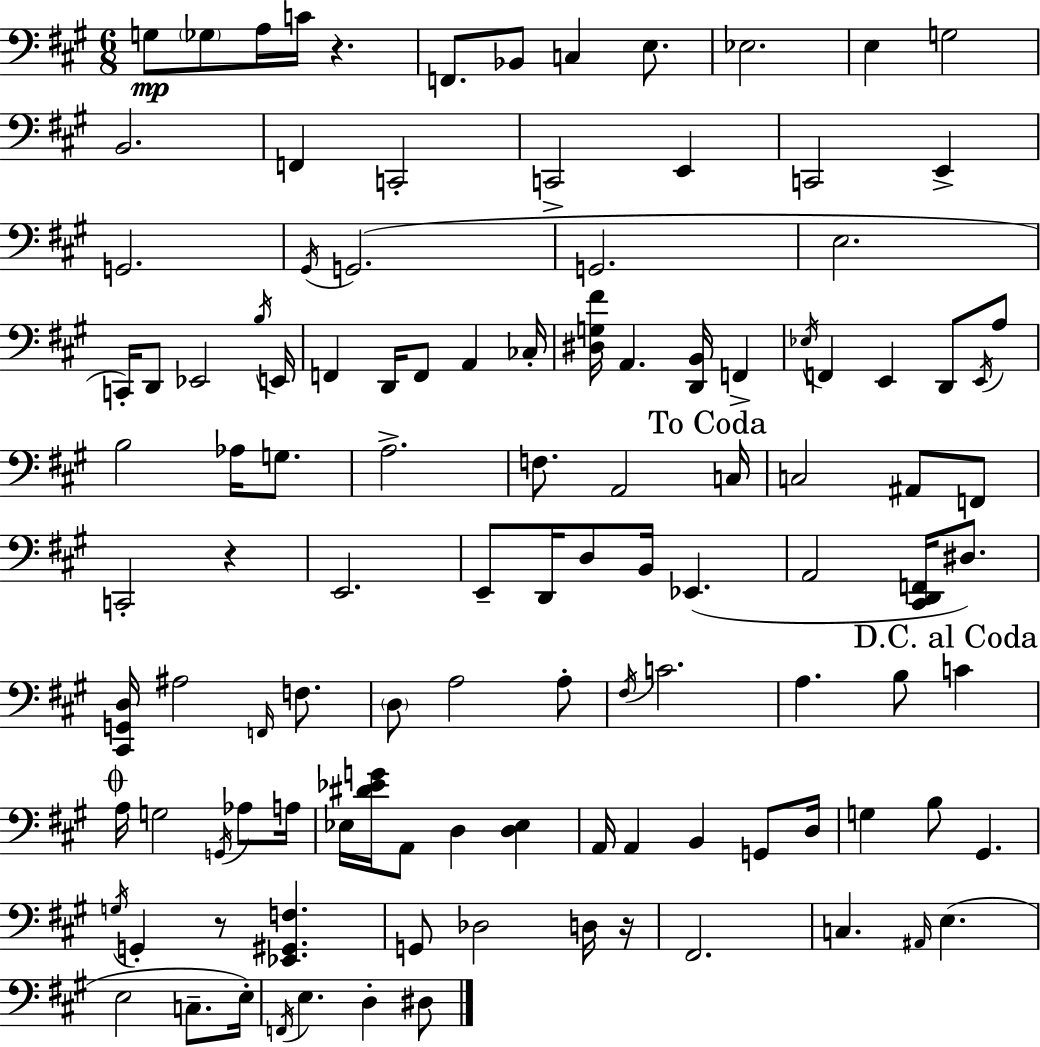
{
  \clef bass
  \numericTimeSignature
  \time 6/8
  \key a \major
  g8\mp \parenthesize ges8 a16 c'16 r4. | f,8. bes,8 c4 e8. | ees2. | e4 g2 | \break b,2. | f,4 c,2-. | c,2-> e,4 | c,2 e,4-> | \break g,2. | \acciaccatura { gis,16 }( g,2. | g,2. | e2. | \break c,16-.) d,8 ees,2 \acciaccatura { b16 } e,16 | f,4 d,16 f,8 a,4 ces16-. | <dis g fis'>16 a,4. <d, b,>16 f,4-> | \acciaccatura { ees16 } f,4 e,4 d,8 \acciaccatura { e,16 } a8 | \break b2 aes16 g8. | a2.-> | f8. a,2 c16 | \once \override Score.RehearsalMark.break-visibility = #begin-of-line-invisible \once \override Score.RehearsalMark.self-alignment-X = #RIGHT \mark "To Coda" c2 ais,8 f,8 | \break c,2-. r4 | e,2. | e,8-- d,16 d8 b,16 ees,4.( | a,2 <cis, d, f,>16 dis8.) | \break <cis, g, d>16 ais2 \grace { f,16 } f8. | \parenthesize d8 a2 a8-. | \acciaccatura { fis16 } c'2. | a4. b8 c'4 | \break \once \override Score.RehearsalMark.break-visibility = #begin-of-line-invisible \once \override Score.RehearsalMark.self-alignment-X = #RIGHT \mark "D.C. al Coda" <>^\markup { \musicglyph "scripts.coda" } a16 g2 \acciaccatura { g,16 } aes8 a16 | ees16 <dis' ees' g'>16 a,8 d4 <d ees>4 | a,16 a,4 b,4 g,8 d16 | g4 b8 gis,4. | \break \acciaccatura { g16 } g,4-. r8 <ees, gis, f>4. | g,8 des2 d16 r16 | fis,2. | c4. \grace { ais,16 }( e4. | \break e2 c8.-- e16-.) | \acciaccatura { f,16 } e4. d4-. dis8 | \bar "|."
}